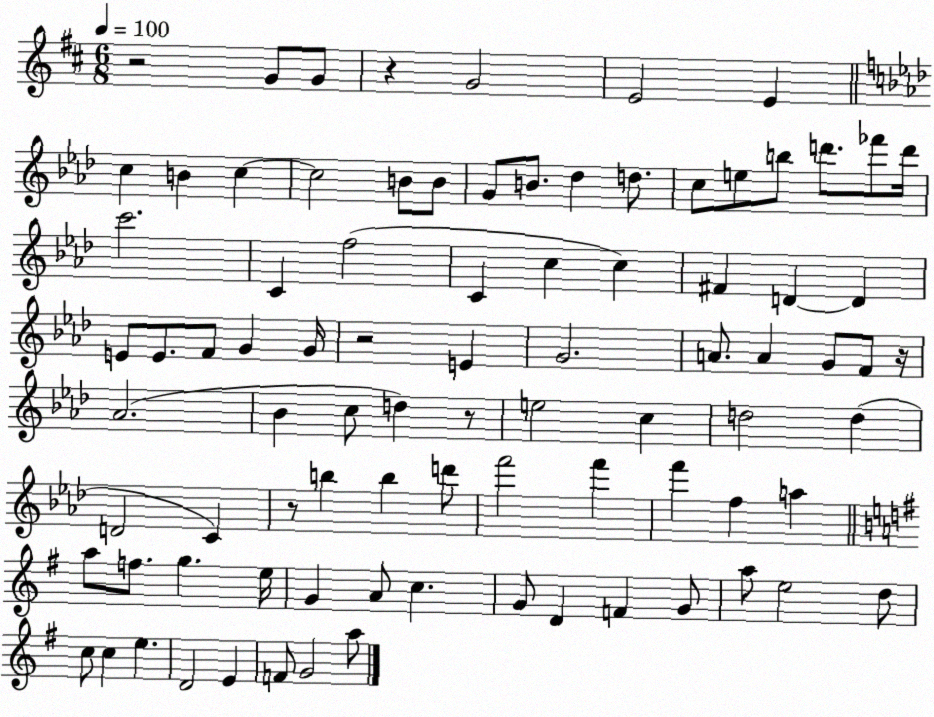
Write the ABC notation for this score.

X:1
T:
M:6/8
L:1/8
Q:1/4=100
K:D
z4 G G | z2 G4 | E4 E2 ||
K:Fm
c2 =B2 c2- | c4 =B =B | G =B3/2 d2 =d3/2 | c =e =b =d'3/2 _f' =d'/2 |
c'6 | C2 (f4 | C2 c2 c2) | ^F2 =D2- =D2 |
=E =E3/2 F G2 G/2 | z4 =E2 | G6 | =A3/2 =A2 G F z/2 |
(A6 | B2 c =d2) z | =e4 c2 | =d4 (=d2 |
=D4 C2) | z =b2 =b2 =d' | f'4 f'2 | f'2 f2 =a2 ||
K:G
a =f3/2 g3 e/2 | G2 A c3 | G D2 =F2 G | a e4 d |
c c2 e3 | D4 E2 | =F G4 a |]